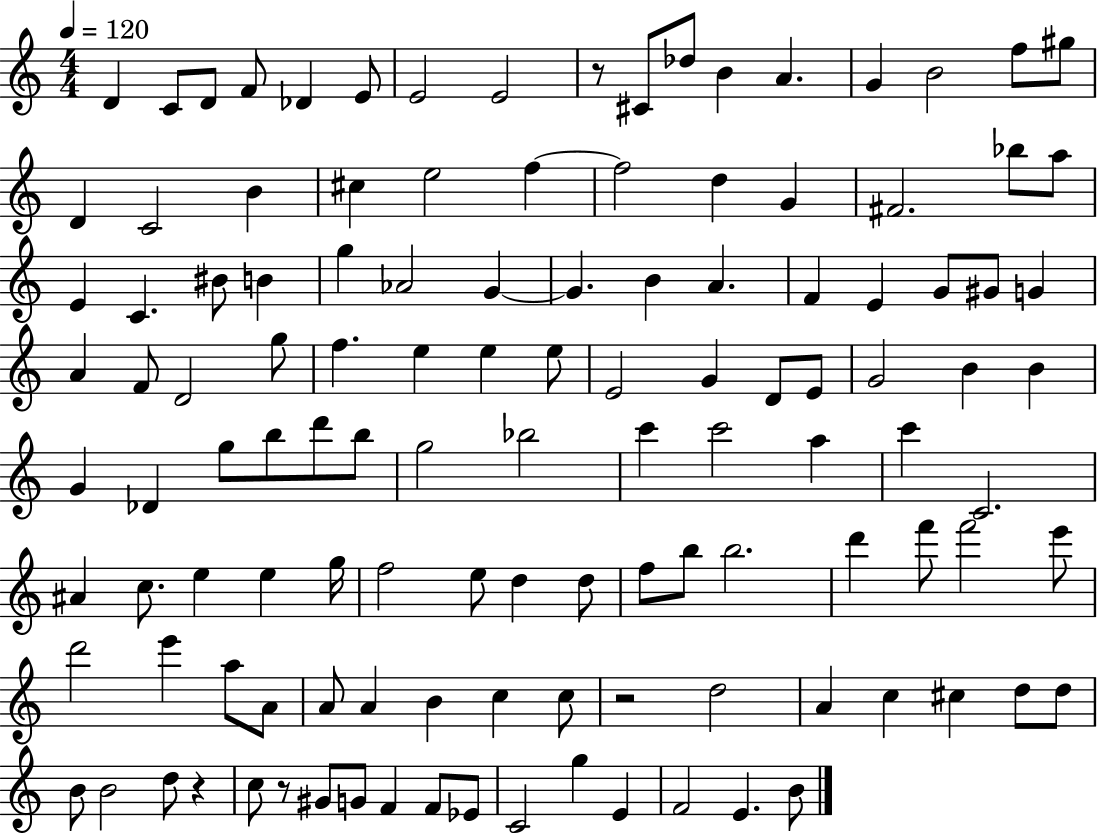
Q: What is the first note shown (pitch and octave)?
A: D4